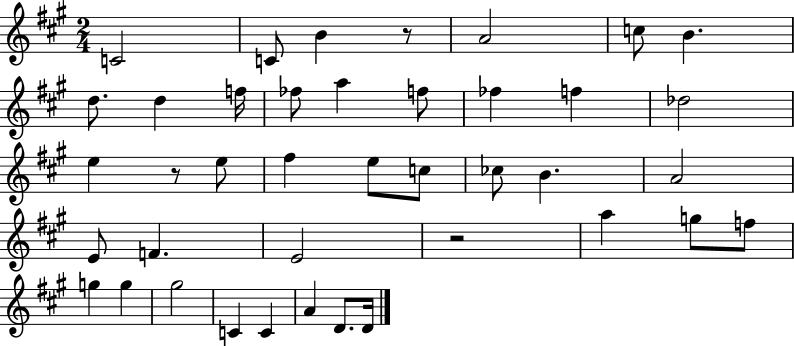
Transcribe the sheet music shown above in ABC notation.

X:1
T:
M:2/4
L:1/8
K:A
=C4 | =C B2 z | A4 | =c B3 |
d3/2 d2 =f/2 | _f a2 =f | _f2 =f2 | _d4 |
e2 z e | f2 e =c | _c B3 | A4 |
E =F3 | E4 | z4 | a2 =g =f |
=g2 =g2 | g4 | =C2 =C2 | A2 D3/2 D/2 |]